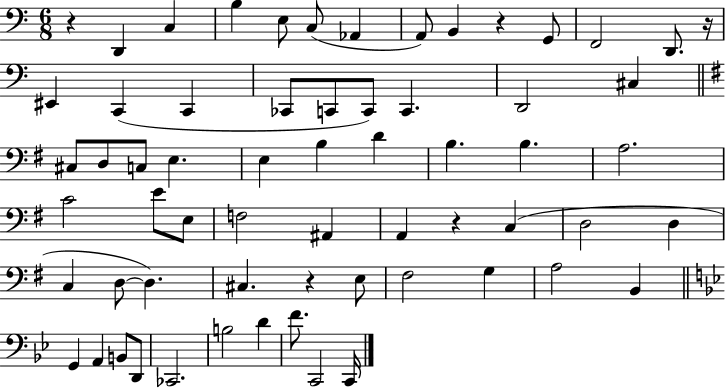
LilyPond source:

{
  \clef bass
  \numericTimeSignature
  \time 6/8
  \key c \major
  r4 d,4 c4 | b4 e8 c8( aes,4 | a,8) b,4 r4 g,8 | f,2 d,8. r16 | \break eis,4 c,4( c,4 | ces,8 c,8 c,8) c,4. | d,2 cis4 | \bar "||" \break \key g \major cis8 d8 c8 e4. | e4 b4 d'4 | b4. b4. | a2. | \break c'2 e'8 e8 | f2 ais,4 | a,4 r4 c4( | d2 d4 | \break c4 d8~ d4.) | cis4. r4 e8 | fis2 g4 | a2 b,4 | \break \bar "||" \break \key bes \major g,4 a,4 b,8 d,8 | ces,2. | b2 d'4 | f'8. c,2 c,16 | \break \bar "|."
}